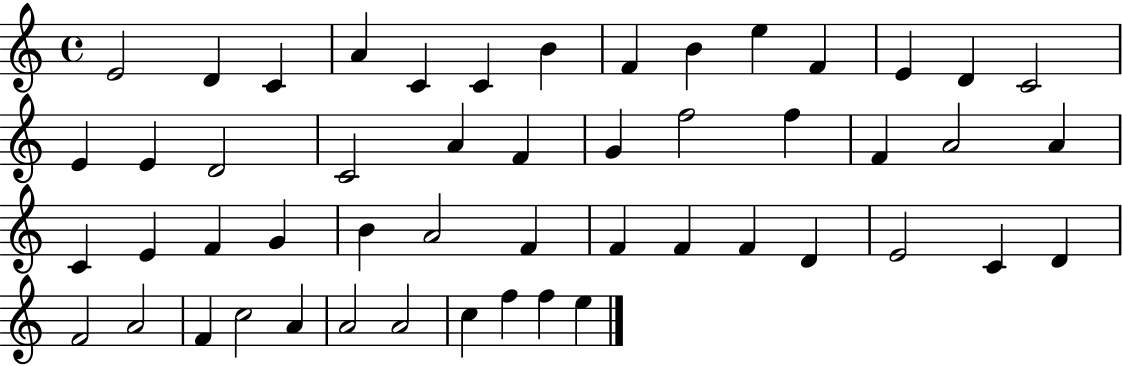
X:1
T:
M:C
L:1/8
K:C
E4 D2 C2 | A2 C2 C2 B2 | F2 B2 e2 F2 | E2 D2 C4 |
E2 E2 D4 | C4 A2 F2 | G2 f4 f2 | F2 A4 A2 |
C2 E2 F2 G2 | B2 A4 F2 | F2 F2 F2 D2 | E4 C2 D2 |
F4 A4 | F2 c4 A2 | A4 A4 | c2 f2 f2 e2 |]